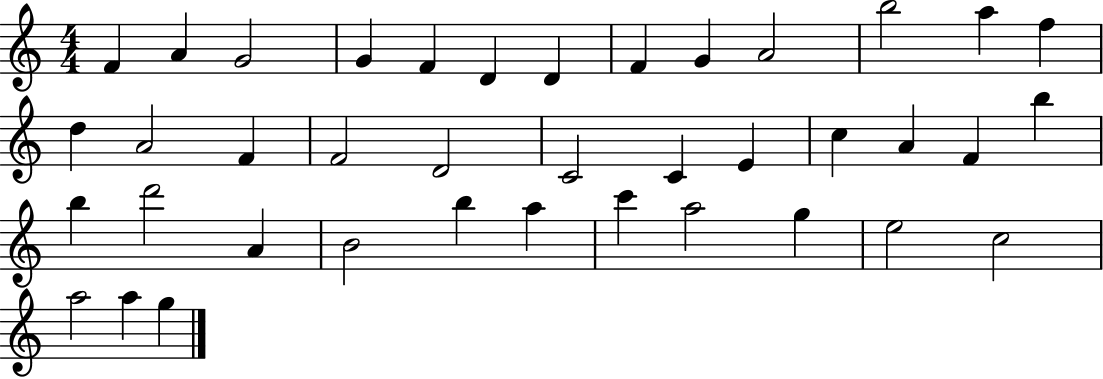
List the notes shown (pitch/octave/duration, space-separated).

F4/q A4/q G4/h G4/q F4/q D4/q D4/q F4/q G4/q A4/h B5/h A5/q F5/q D5/q A4/h F4/q F4/h D4/h C4/h C4/q E4/q C5/q A4/q F4/q B5/q B5/q D6/h A4/q B4/h B5/q A5/q C6/q A5/h G5/q E5/h C5/h A5/h A5/q G5/q